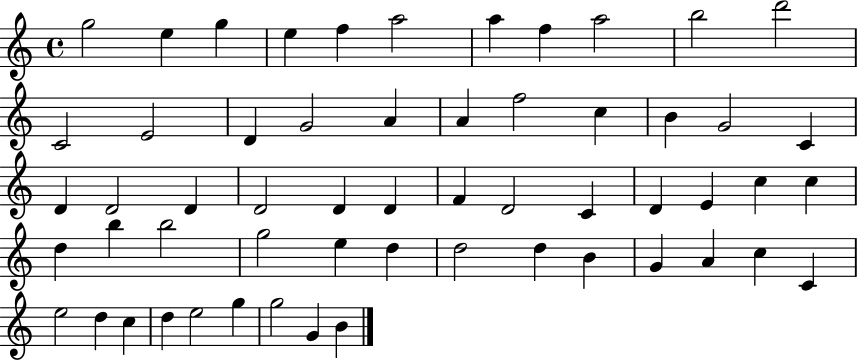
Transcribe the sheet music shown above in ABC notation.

X:1
T:
M:C
L:1/8
K:C
g4 e2 g2 | e2 f2 a4 | a2 f2 a4 | b4 d'4 |
C4 E4 | D2 G4 A2 | A2 f4 c2 | B2 G4 C2 |
D2 D4 D2 | D4 D2 D2 | F2 D4 C2 | D2 E2 c2 c2 |
d2 b2 b4 | g4 e2 d2 | d4 d2 B2 | G2 A2 c2 C2 |
e4 d2 c2 | d2 e4 g2 | g4 G2 B2 |]